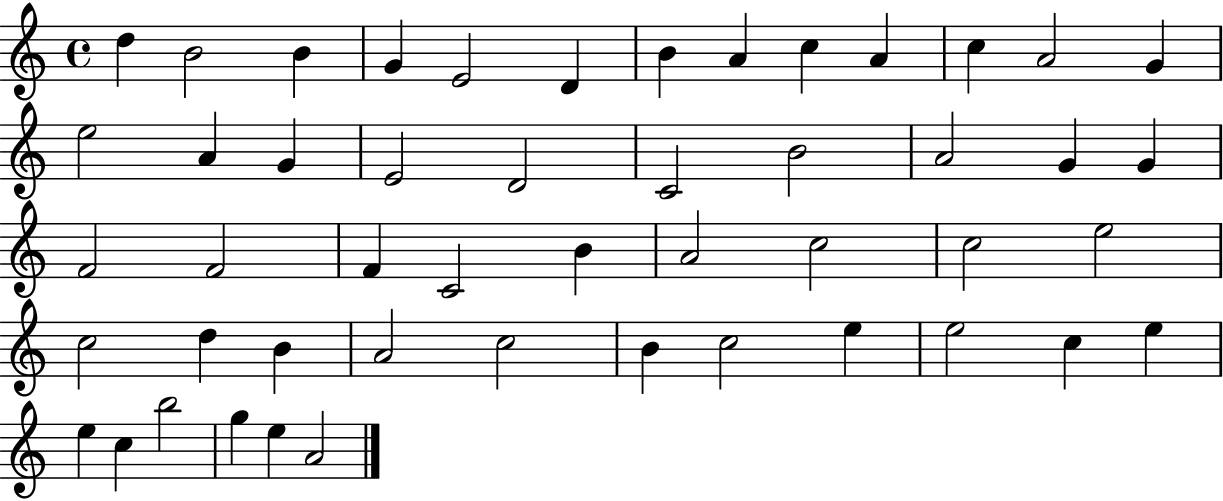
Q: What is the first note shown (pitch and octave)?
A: D5